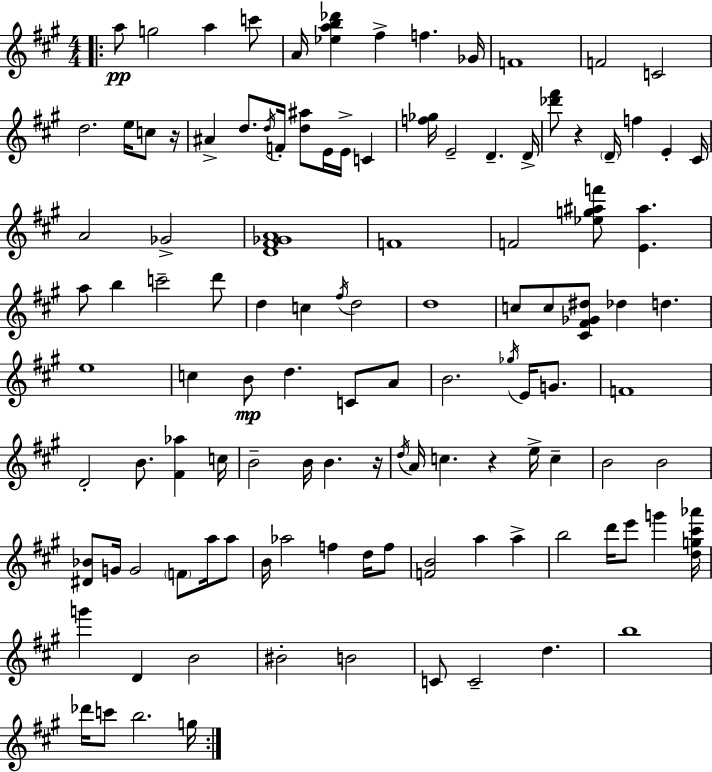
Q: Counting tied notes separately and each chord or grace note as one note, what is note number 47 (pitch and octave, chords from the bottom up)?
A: D5